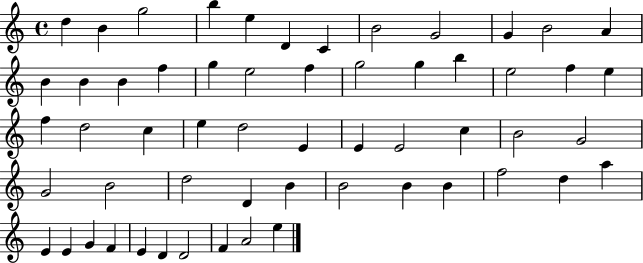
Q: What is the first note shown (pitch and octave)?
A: D5